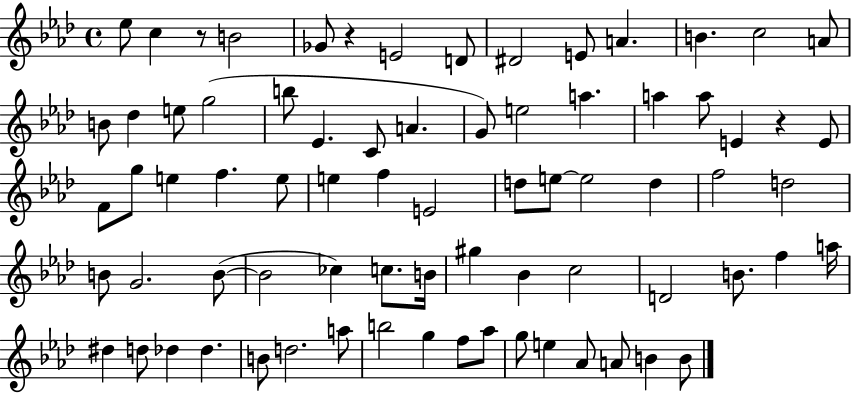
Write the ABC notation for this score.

X:1
T:
M:C
L:1/8
K:Ab
e c2 z =B4 | _G z2 =E4 =D | ^D4 =E =A3 | =B3 c4 =A |
=B d2 =e (g4 | =b E3 C =A3 | G) =e4 =a3 | =a2 =a =E2 z2 =E |
F g =e2 f3 =e | =e2 f2 =E4 | =d =e- =e4 =d2 | f4 =d4 |
=B G6 (=B- | =B4 _c2) =c3/2 =B/2 | ^g2 B2 c4 | =D4 =B3/2 f2 =a/2 |
^d2 =d _d2 _d3 | =B =d6 =a | =b4 g2 f a | g =e2 A =A =B2 =B |]